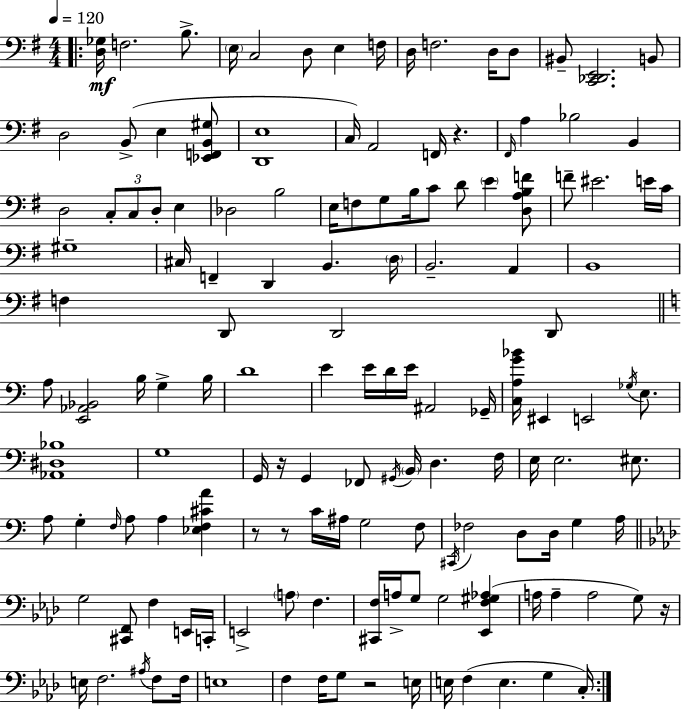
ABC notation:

X:1
T:
M:4/4
L:1/8
Q:1/4=120
K:G clef=bass
|: !mf![D,_G,]/2 =F,6 !accent!B,3/2 | E,/2 C,4 D, E,2 =F,/2 | D,/2 =F,6 D,/2 D, | !tenuto!^B,, [C,,_D,,E,,]6 =B,, |
D,4 (!accent!B,, E,2 [_E,,=F,,B,,^G,] | [D,,E,]8 | C,/2) A,,4 =F,,/2 z3 | {F,,/2} A,2 _B,4 =B,,2 |
D,4 (3.C, C, .D, E,2 | _D,4 B,4 | E,/2 =F, G, B,/2 C D E2 [D,A,B,=F] | !tenuto!=F ^E6 =E/2 C/2 |
!tenuto!^G,8 | ^C,/2 !tenuto!=F,,2 D,,2 B,,3 D,/2 | !tenuto!B,,6 A,,2 | B,,8 |
=F,2 D,, D,,4 D,, ||
K:Am clef=bass
A, [E,,_A,,_B,,]4 =B,/2 !accent!G,2 =B,/2 | D8 | E2 E/2 D/2 E/2 ^A,,4 !tenuto!_G,,/2 | [C,A,G_B]/2 ^E,,2 =E,,4 {/_G,/2} =E,3/2 |
[_A,,^D,_B,]8 | G,8 | G,,/2 z/2 G,,2 _F,, {/^G,,/2} B,,/2 D,3 =F,/2 | E,/2 E,6 ^E,3/2 |
A, .G,2 {F,/2} A, A,2 [_E,F,^CA]2 | z z C/2 ^A,/2 G,4 F, | {/^C,,/2} _F,4 D, D,/2 G,2 A,/2 ||
K:Ab clef=bass
G,4 [^C,,F,,] F,2 =E,,/2 .=C,,/2 | !accent!=E,,4 =A, F,3 | [^C,,F,]/2 !accent!=A,/2 G, G,4 ([E,,F,^G,_A,]2 | =A,/2 !tenuto!=A,2 =A,4 G,) z/2 |
=E,/2 F,6 {/^A,/2} F, F,/2 | =E,8 | F,2 F,/2 G, z4 =E,/2 | =E,/2 (F,2 =E,3 G,2 .C,/2) :|